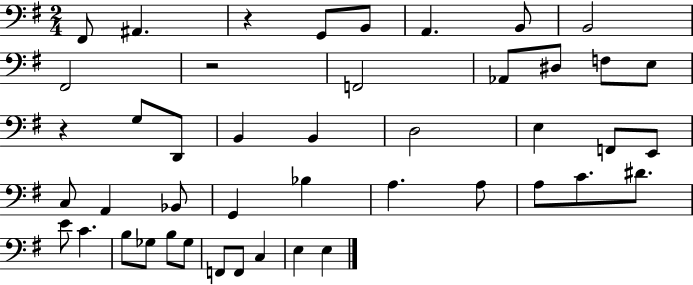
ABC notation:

X:1
T:
M:2/4
L:1/8
K:G clef=bass
F,, ^A,,3 | z2 G,, B,, | A,,3 B,, | B,,4 |
F,,4 | z4 | =F,,4 | _A,, ^D, =F, E, |
z2 G, D,, | B,,2 B,,2 | D,4 | E,2 =F,, E,, |
C, A,,2 _B,, | G,,2 _B,2 | A,3 A, | A, C3/2 ^D3/2 |
E C3 | B, _G, B, _G, | =F,, =F,, C,2 | E,2 E,2 |]